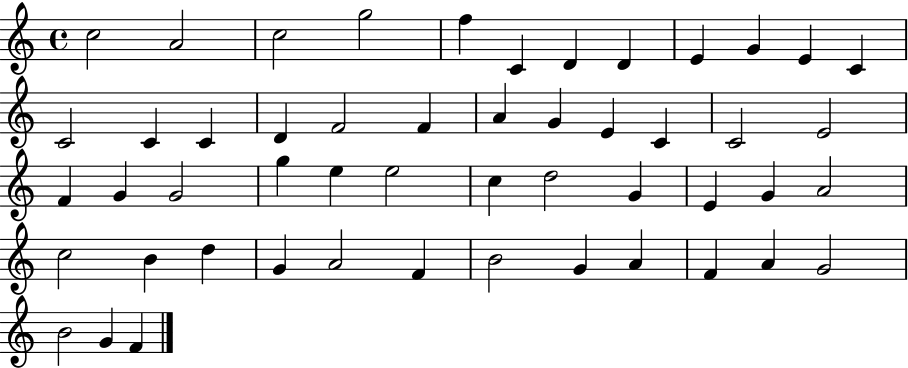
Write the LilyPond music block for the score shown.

{
  \clef treble
  \time 4/4
  \defaultTimeSignature
  \key c \major
  c''2 a'2 | c''2 g''2 | f''4 c'4 d'4 d'4 | e'4 g'4 e'4 c'4 | \break c'2 c'4 c'4 | d'4 f'2 f'4 | a'4 g'4 e'4 c'4 | c'2 e'2 | \break f'4 g'4 g'2 | g''4 e''4 e''2 | c''4 d''2 g'4 | e'4 g'4 a'2 | \break c''2 b'4 d''4 | g'4 a'2 f'4 | b'2 g'4 a'4 | f'4 a'4 g'2 | \break b'2 g'4 f'4 | \bar "|."
}